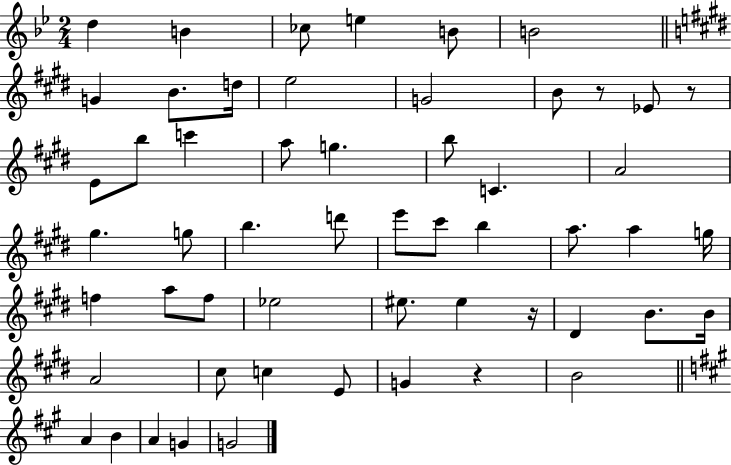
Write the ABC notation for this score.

X:1
T:
M:2/4
L:1/8
K:Bb
d2 =B2 | _c =e2 =B | =B4 ||
K:E
=G2 B3/2 =d/2 | e4 | =G4 | B z _E z |
E b =c'2 | a =g3 | b =C3 | A4 |
g3 =g | b3 =d' | e' c' b2 | a3/2 a2 =g/2 |
=f2 a =f | _e4 | ^e3/2 ^e2 z/2 | D2 B3/2 B/2 |
A4 | c =c2 E | =G2 z2 | B4 ||
K:A
A2 B2 | A2 =G2 | =G4 |]